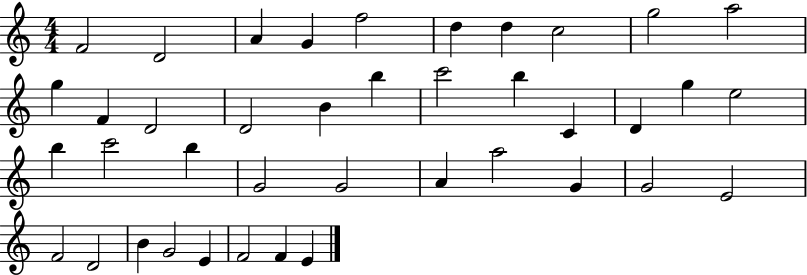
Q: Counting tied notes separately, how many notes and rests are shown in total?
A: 40